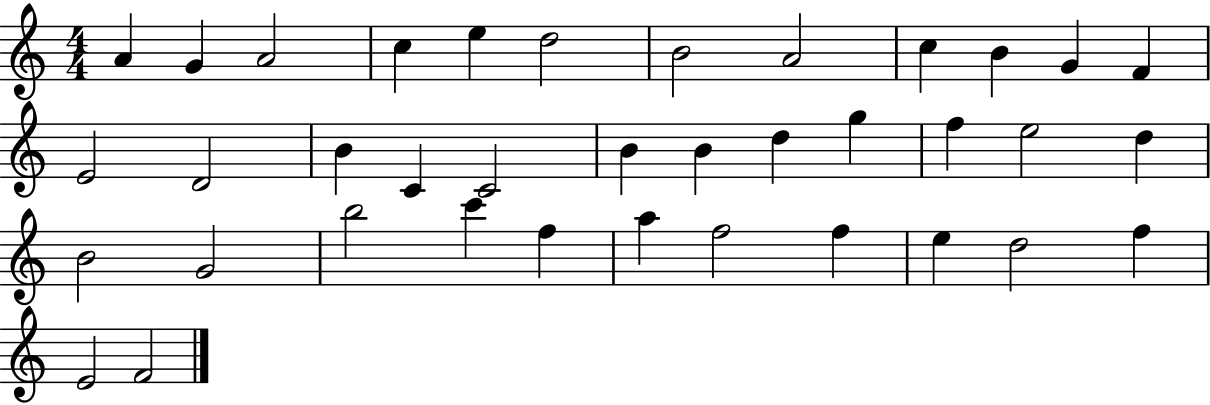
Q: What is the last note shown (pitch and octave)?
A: F4